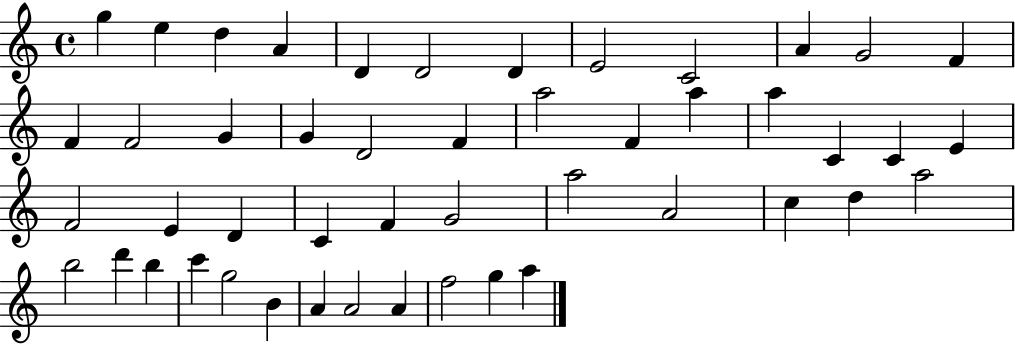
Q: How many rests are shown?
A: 0